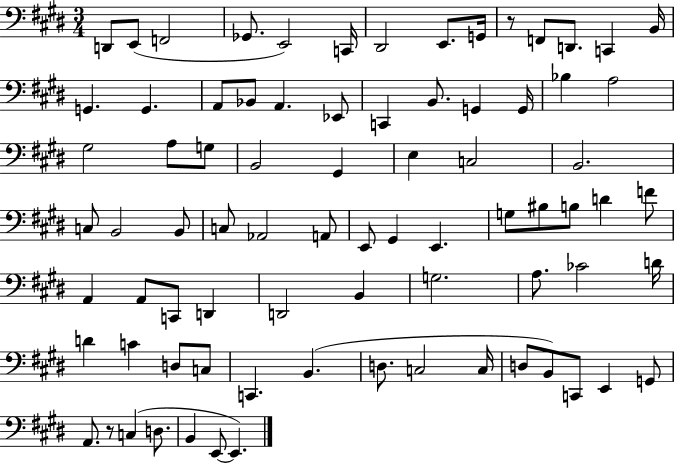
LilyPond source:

{
  \clef bass
  \numericTimeSignature
  \time 3/4
  \key e \major
  d,8 e,8( f,2 | ges,8. e,2) c,16 | dis,2 e,8. g,16 | r8 f,8 d,8. c,4 b,16 | \break g,4. g,4. | a,8 bes,8 a,4. ees,8 | c,4 b,8. g,4 g,16 | bes4 a2 | \break gis2 a8 g8 | b,2 gis,4 | e4 c2 | b,2. | \break c8 b,2 b,8 | c8 aes,2 a,8 | e,8 gis,4 e,4. | g8 bis8 b8 d'4 f'8 | \break a,4 a,8 c,8 d,4 | d,2 b,4 | g2. | a8. ces'2 d'16 | \break d'4 c'4 d8 c8 | c,4. b,4.( | d8. c2 c16 | d8 b,8) c,8 e,4 g,8 | \break a,8. r8 c4( d8. | b,4 e,8~ e,4.) | \bar "|."
}